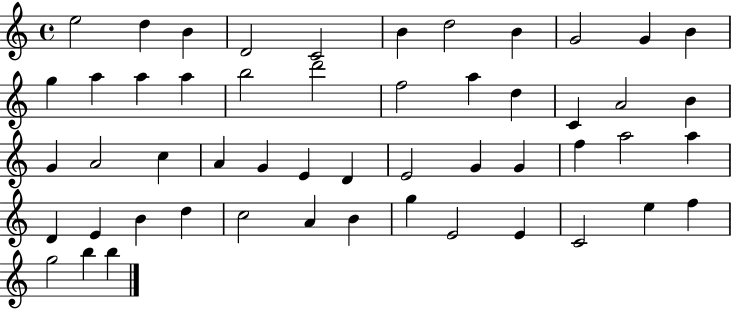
E5/h D5/q B4/q D4/h C4/h B4/q D5/h B4/q G4/h G4/q B4/q G5/q A5/q A5/q A5/q B5/h D6/h F5/h A5/q D5/q C4/q A4/h B4/q G4/q A4/h C5/q A4/q G4/q E4/q D4/q E4/h G4/q G4/q F5/q A5/h A5/q D4/q E4/q B4/q D5/q C5/h A4/q B4/q G5/q E4/h E4/q C4/h E5/q F5/q G5/h B5/q B5/q